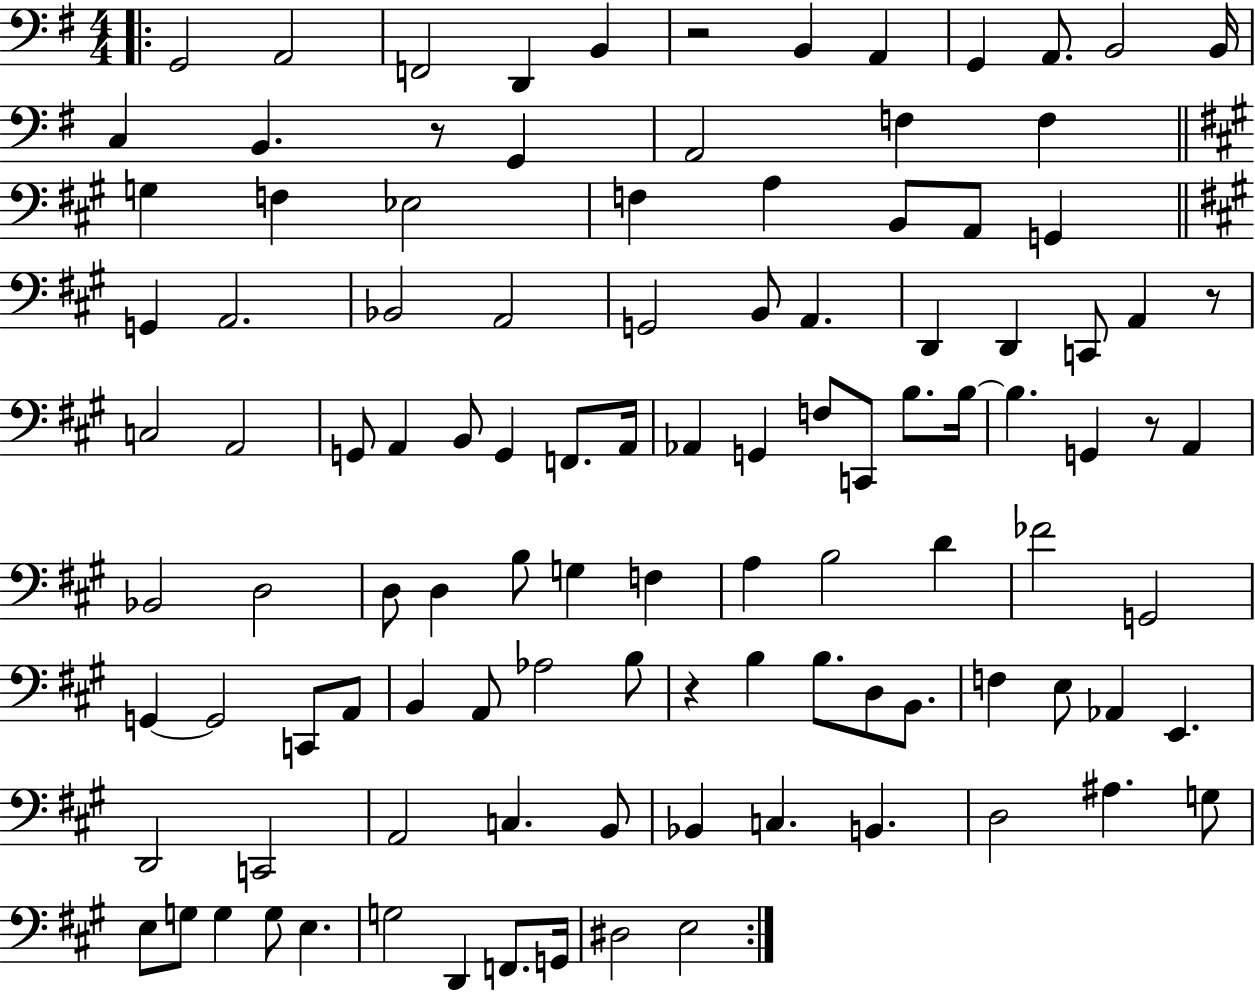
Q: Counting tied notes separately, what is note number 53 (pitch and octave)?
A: A2